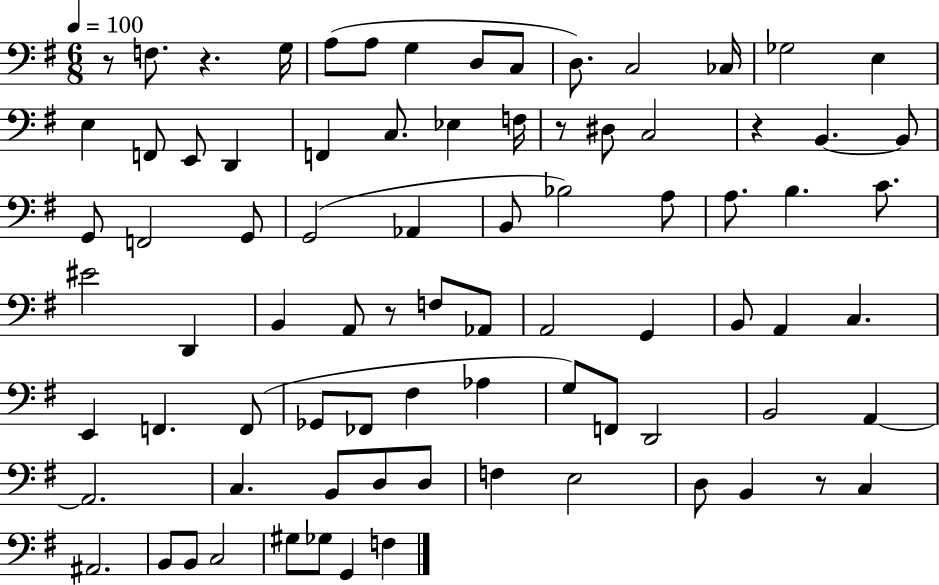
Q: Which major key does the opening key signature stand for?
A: G major